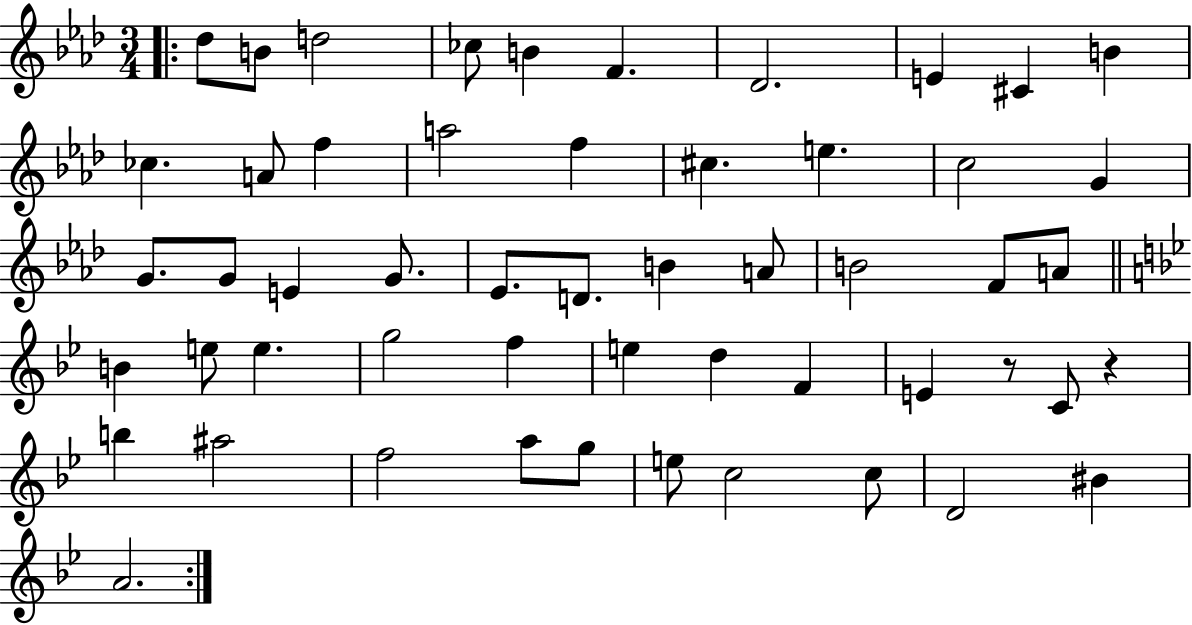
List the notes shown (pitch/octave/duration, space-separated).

Db5/e B4/e D5/h Cb5/e B4/q F4/q. Db4/h. E4/q C#4/q B4/q Cb5/q. A4/e F5/q A5/h F5/q C#5/q. E5/q. C5/h G4/q G4/e. G4/e E4/q G4/e. Eb4/e. D4/e. B4/q A4/e B4/h F4/e A4/e B4/q E5/e E5/q. G5/h F5/q E5/q D5/q F4/q E4/q R/e C4/e R/q B5/q A#5/h F5/h A5/e G5/e E5/e C5/h C5/e D4/h B#4/q A4/h.